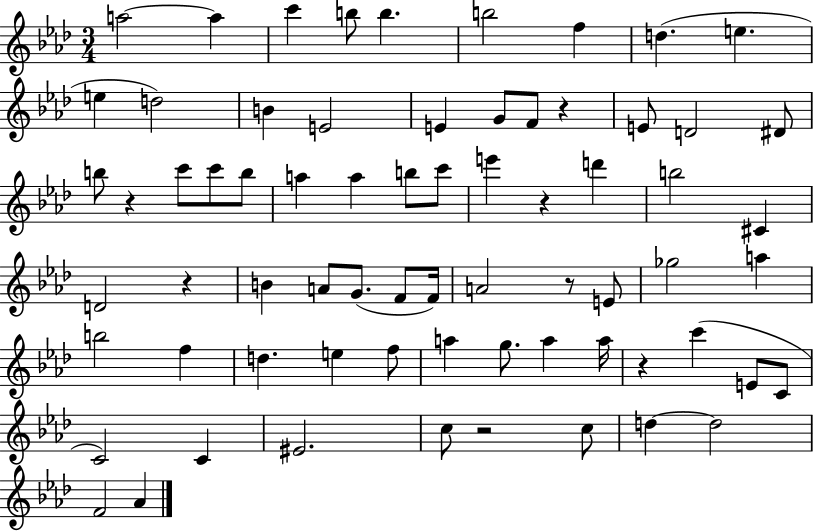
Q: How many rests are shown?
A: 7